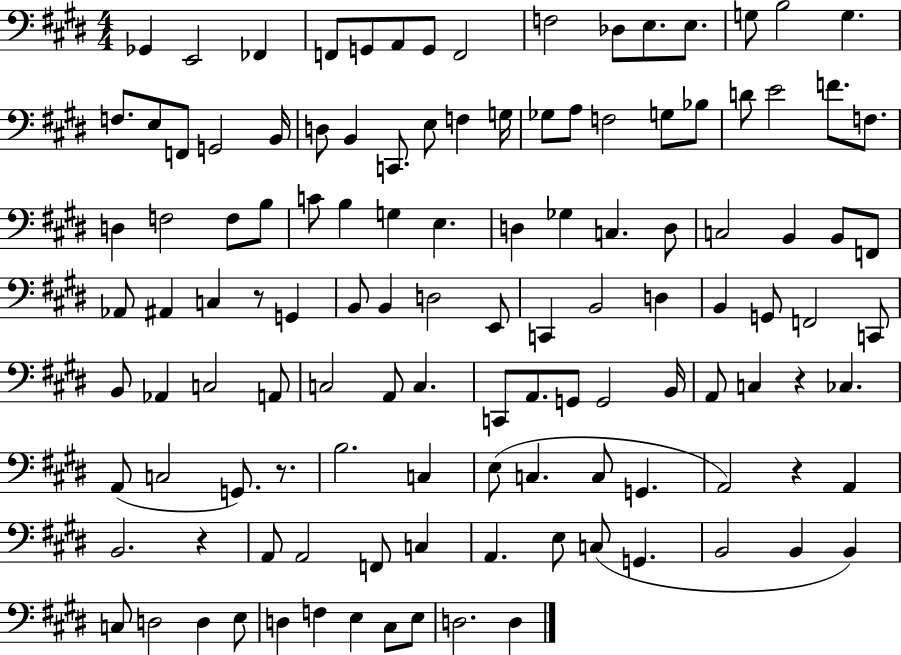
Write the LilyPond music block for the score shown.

{
  \clef bass
  \numericTimeSignature
  \time 4/4
  \key e \major
  ges,4 e,2 fes,4 | f,8 g,8 a,8 g,8 f,2 | f2 des8 e8. e8. | g8 b2 g4. | \break f8. e8 f,8 g,2 b,16 | d8 b,4 c,8. e8 f4 g16 | ges8 a8 f2 g8 bes8 | d'8 e'2 f'8. f8. | \break d4 f2 f8 b8 | c'8 b4 g4 e4. | d4 ges4 c4. d8 | c2 b,4 b,8 f,8 | \break aes,8 ais,4 c4 r8 g,4 | b,8 b,4 d2 e,8 | c,4 b,2 d4 | b,4 g,8 f,2 c,8 | \break b,8 aes,4 c2 a,8 | c2 a,8 c4. | c,8 a,8. g,8 g,2 b,16 | a,8 c4 r4 ces4. | \break a,8( c2 g,8.) r8. | b2. c4 | e8( c4. c8 g,4. | a,2) r4 a,4 | \break b,2. r4 | a,8 a,2 f,8 c4 | a,4. e8 c8( g,4. | b,2 b,4 b,4) | \break c8 d2 d4 e8 | d4 f4 e4 cis8 e8 | d2. d4 | \bar "|."
}